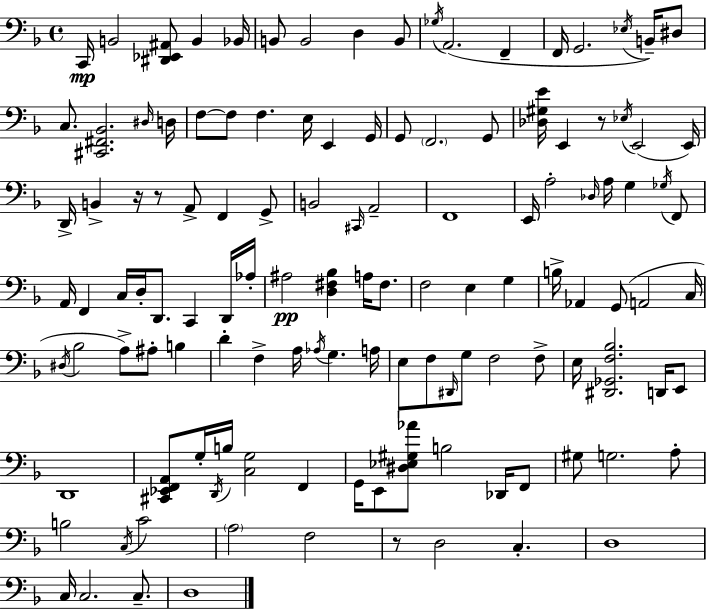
C2/s B2/h [D#2,Eb2,A#2]/e B2/q Bb2/s B2/e B2/h D3/q B2/e {Gb3/s} A2/h. F2/q F2/s G2/h. {Eb3/s} B2/s D#3/e C3/e. [C#2,F#2,Bb2]/h. {D#3/s} D3/s F3/e F3/e F3/q. E3/s E2/q G2/s G2/e F2/h. G2/e [Db3,G#3,E4]/s E2/q R/e {Eb3/s} E2/h E2/s D2/s B2/q R/s R/e A2/e F2/q G2/e B2/h {C#2/s} A2/h F2/w E2/s A3/h {Db3/s} A3/s G3/q {Gb3/s} F2/e A2/s F2/q C3/s D3/s D2/e. C2/q D2/s Ab3/s A#3/h [D3,F#3,Bb3]/q A3/s F#3/e. F3/h E3/q G3/q B3/s Ab2/q G2/e A2/h C3/s {D#3/s} Bb3/h A3/e A#3/e B3/q D4/q F3/q A3/s {Ab3/s} G3/q. A3/s E3/e F3/e {D#2/s} G3/e F3/h F3/e E3/s [D#2,Gb2,F3,Bb3]/h. D2/s E2/e D2/w [C#2,Eb2,F2,A2]/e G3/s {D2/s} B3/s [C3,G3]/h F2/q G2/s E2/e [D#3,Eb3,G#3,Ab4]/e B3/h Db2/s F2/e G#3/e G3/h. A3/e B3/h {C3/s} C4/h A3/h F3/h R/e D3/h C3/q. D3/w C3/s C3/h. C3/e. D3/w